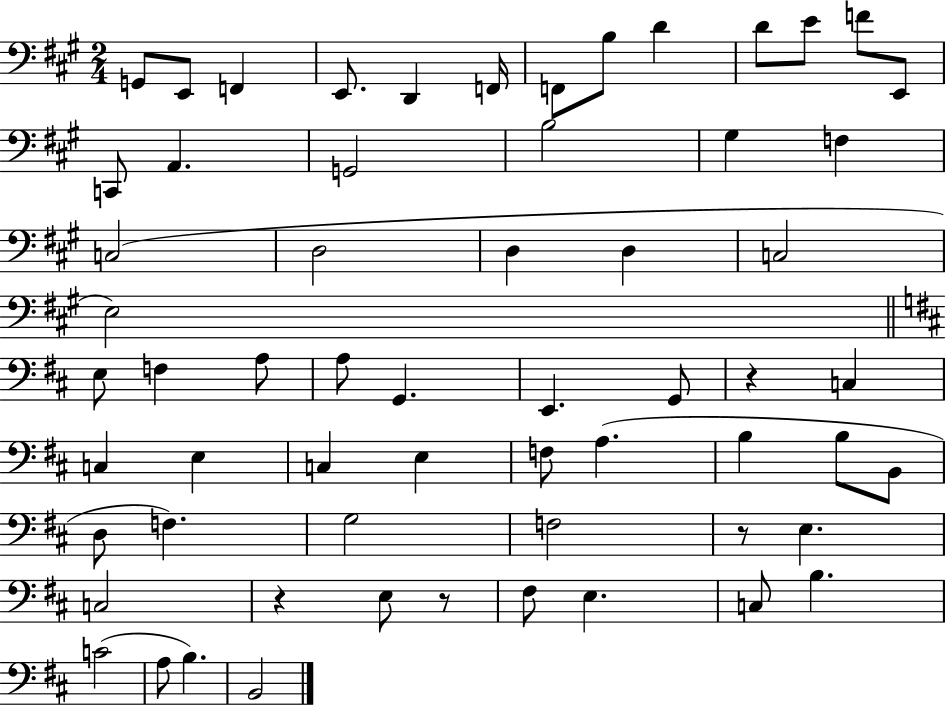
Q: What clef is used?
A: bass